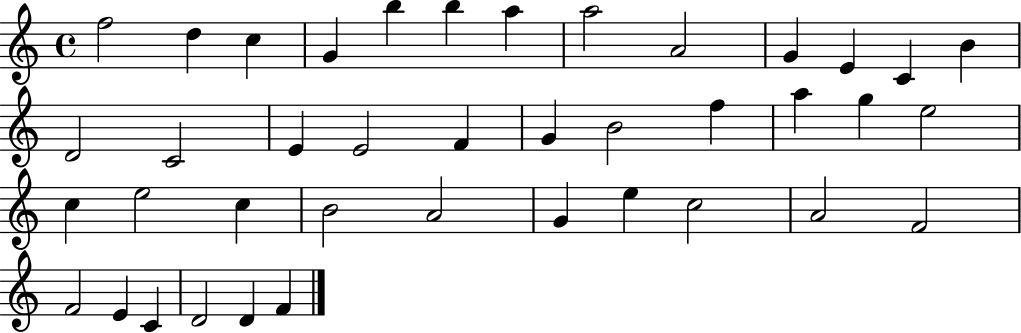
{
  \clef treble
  \time 4/4
  \defaultTimeSignature
  \key c \major
  f''2 d''4 c''4 | g'4 b''4 b''4 a''4 | a''2 a'2 | g'4 e'4 c'4 b'4 | \break d'2 c'2 | e'4 e'2 f'4 | g'4 b'2 f''4 | a''4 g''4 e''2 | \break c''4 e''2 c''4 | b'2 a'2 | g'4 e''4 c''2 | a'2 f'2 | \break f'2 e'4 c'4 | d'2 d'4 f'4 | \bar "|."
}